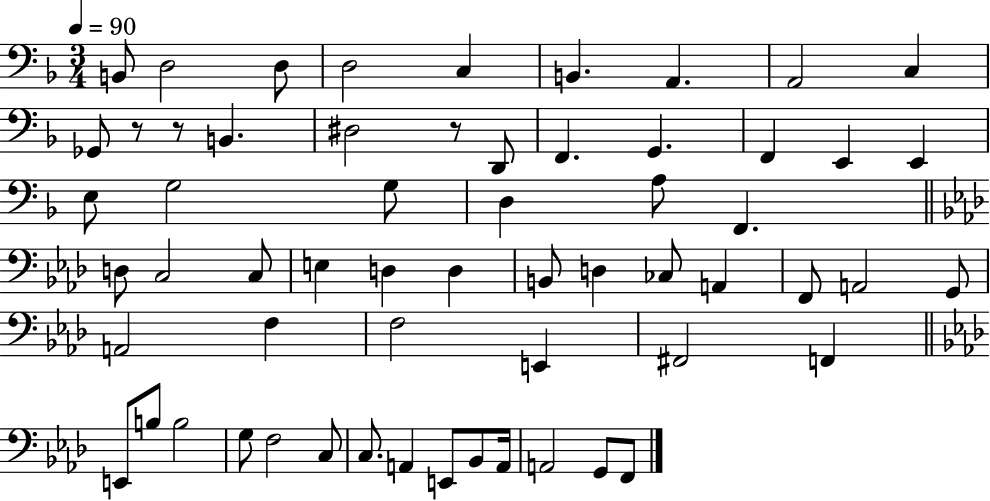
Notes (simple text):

B2/e D3/h D3/e D3/h C3/q B2/q. A2/q. A2/h C3/q Gb2/e R/e R/e B2/q. D#3/h R/e D2/e F2/q. G2/q. F2/q E2/q E2/q E3/e G3/h G3/e D3/q A3/e F2/q. D3/e C3/h C3/e E3/q D3/q D3/q B2/e D3/q Cb3/e A2/q F2/e A2/h G2/e A2/h F3/q F3/h E2/q F#2/h F2/q E2/e B3/e B3/h G3/e F3/h C3/e C3/e. A2/q E2/e Bb2/e A2/s A2/h G2/e F2/e